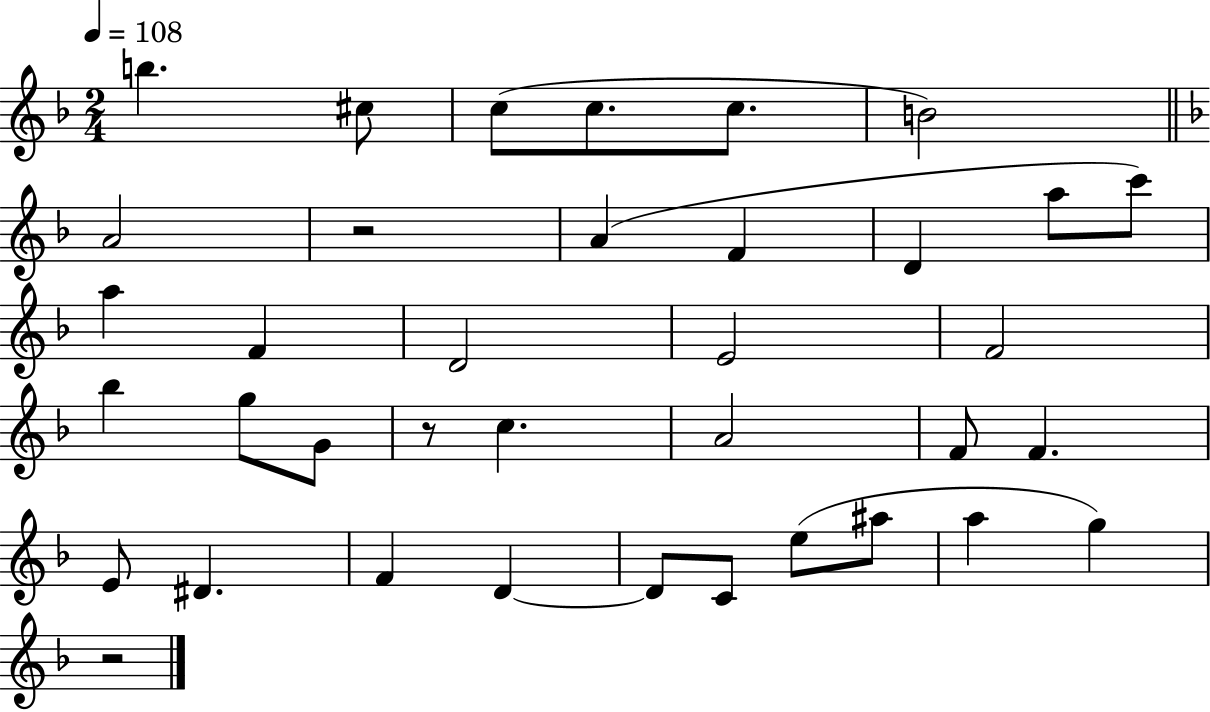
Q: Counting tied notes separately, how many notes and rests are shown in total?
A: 37